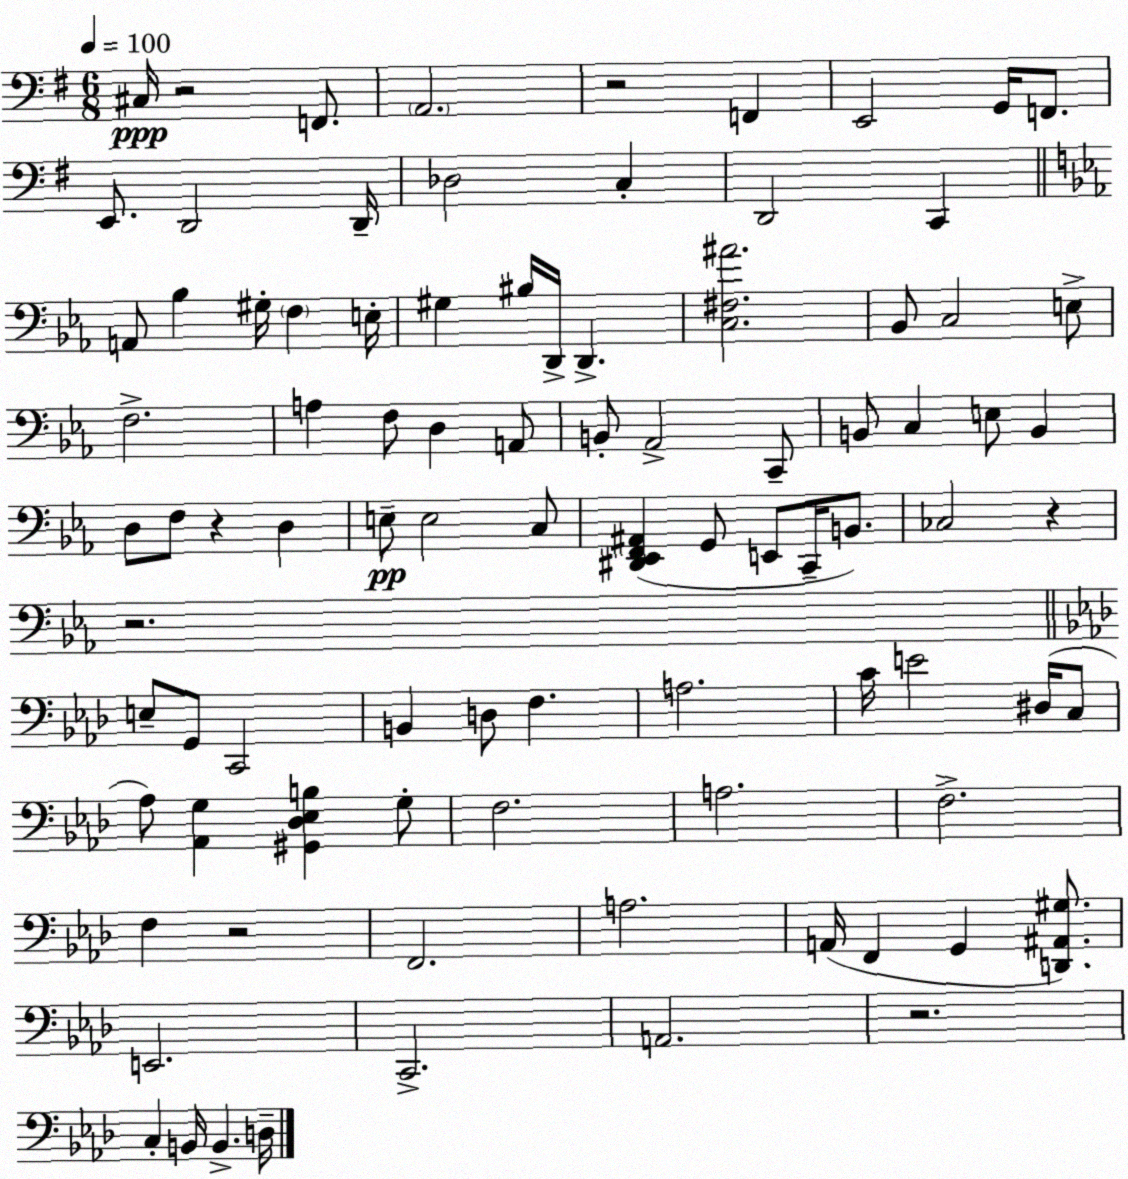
X:1
T:
M:6/8
L:1/8
Q:1/4=100
K:G clef=bass
!ppp!^C,/2 z4 =F,,3/2 | A,,6 | z4 =F,,2 | E,,4 G,,/2 =F,,3/2 |
E,,3/2 D,,4 !tenuto!D,,/2 | _D,4 .C,2 | D,,4 C,,2 ||
K:Cm clef=bass
=A,, B,2 .^G,/2 F,2 .=E,/2 | ^G,2 ^B,/2 !accent!D,,/2 !accent!D,,3 | [C,^F,^A]6 | B,, C,4 !accent!=E, |
!accent!F,6 | =A,2 F, D,2 =A,, | .=B,, !accent!A,,4 !tenuto!C,, | =B,, C,2 =E, =B,,2 |
D, F, z2 D,2 | !pp!!tenuto!=E, =E,4 C, | ([^D,,E,,F,,^A,,]2 G,, =E,, !tenuto!C,,/2 =B,,3/2) | _C,4 z2 |
z6 ||
K:Fm clef=bass
!tenuto!=E, G,, C,,4 | =B,,2 =D, F,3 | =A,6 | C/2 =E4 (^D,/2 C, |
A,) [A,,G,]2 [^G,,D,E,=B,]2 .=G, | F,6 | =A,6 | !accent!F,6 |
F,2 z4 | F,,6 | =A,6 | (=A,,/2 F,,2 G,,2 [=D,,^A,,^G,]3/2) |
=E,,6 | !accent!C,,6 | =A,,6 | z6 |
.C,2 =B,,/2 !accent!=B,,3 !tenuto!=D,/2 |]